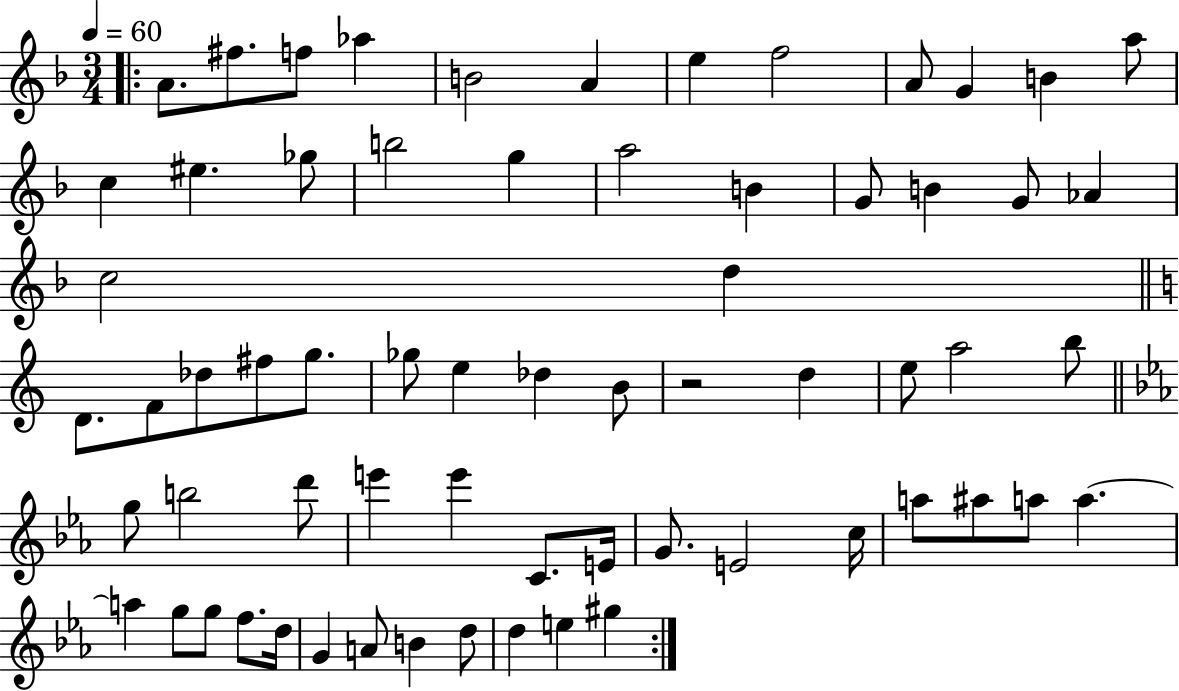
A4/e. F#5/e. F5/e Ab5/q B4/h A4/q E5/q F5/h A4/e G4/q B4/q A5/e C5/q E#5/q. Gb5/e B5/h G5/q A5/h B4/q G4/e B4/q G4/e Ab4/q C5/h D5/q D4/e. F4/e Db5/e F#5/e G5/e. Gb5/e E5/q Db5/q B4/e R/h D5/q E5/e A5/h B5/e G5/e B5/h D6/e E6/q E6/q C4/e. E4/s G4/e. E4/h C5/s A5/e A#5/e A5/e A5/q. A5/q G5/e G5/e F5/e. D5/s G4/q A4/e B4/q D5/e D5/q E5/q G#5/q